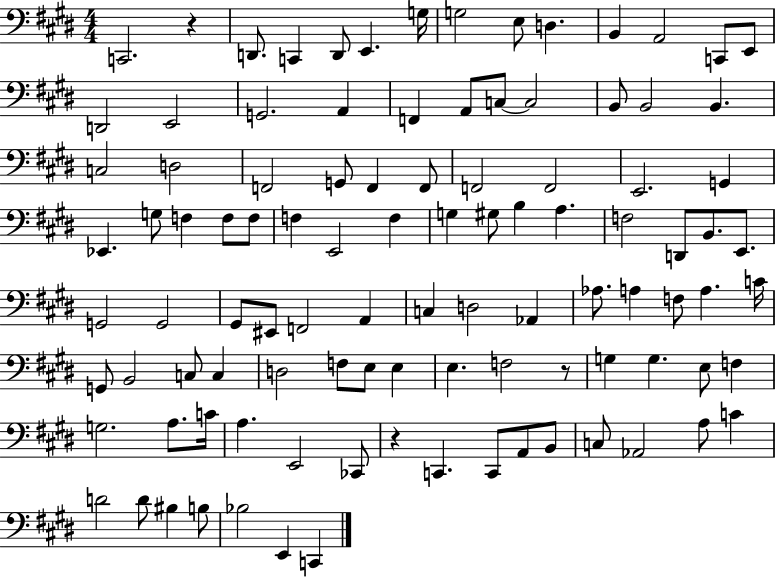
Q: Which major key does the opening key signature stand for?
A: E major